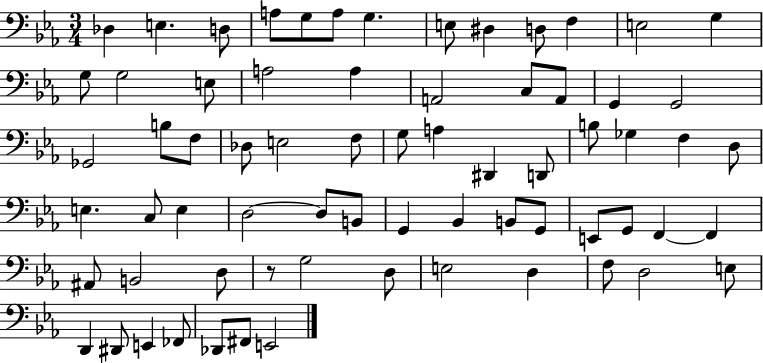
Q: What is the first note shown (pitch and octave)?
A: Db3